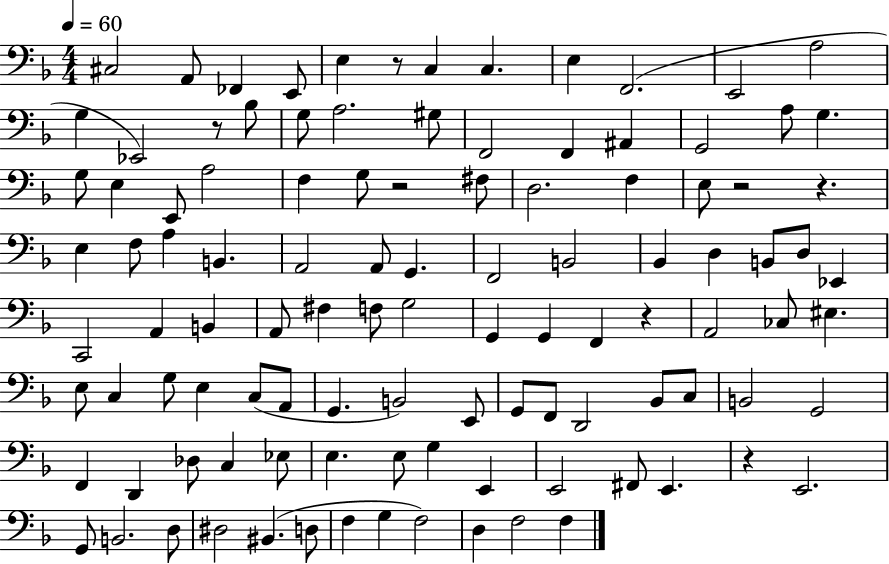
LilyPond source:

{
  \clef bass
  \numericTimeSignature
  \time 4/4
  \key f \major
  \tempo 4 = 60
  cis2 a,8 fes,4 e,8 | e4 r8 c4 c4. | e4 f,2.( | e,2 a2 | \break g4 ees,2) r8 bes8 | g8 a2. gis8 | f,2 f,4 ais,4 | g,2 a8 g4. | \break g8 e4 e,8 a2 | f4 g8 r2 fis8 | d2. f4 | e8 r2 r4. | \break e4 f8 a4 b,4. | a,2 a,8 g,4. | f,2 b,2 | bes,4 d4 b,8 d8 ees,4 | \break c,2 a,4 b,4 | a,8 fis4 f8 g2 | g,4 g,4 f,4 r4 | a,2 ces8 eis4. | \break e8 c4 g8 e4 c8( a,8 | g,4. b,2) e,8 | g,8 f,8 d,2 bes,8 c8 | b,2 g,2 | \break f,4 d,4 des8 c4 ees8 | e4. e8 g4 e,4 | e,2 fis,8 e,4. | r4 e,2. | \break g,8 b,2. d8 | dis2 bis,4.( d8 | f4 g4 f2) | d4 f2 f4 | \break \bar "|."
}